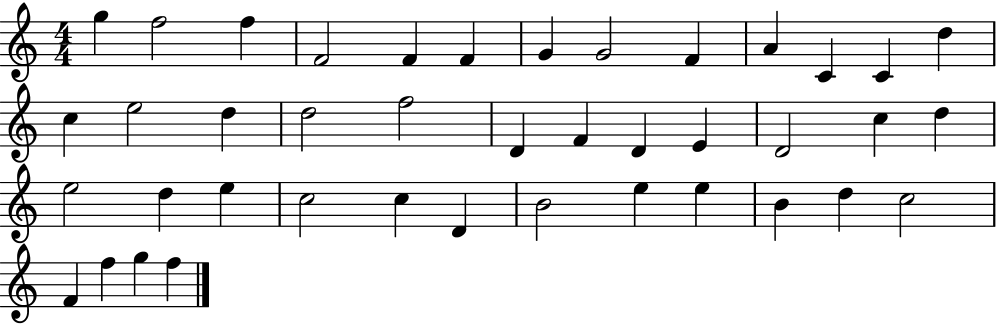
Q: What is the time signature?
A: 4/4